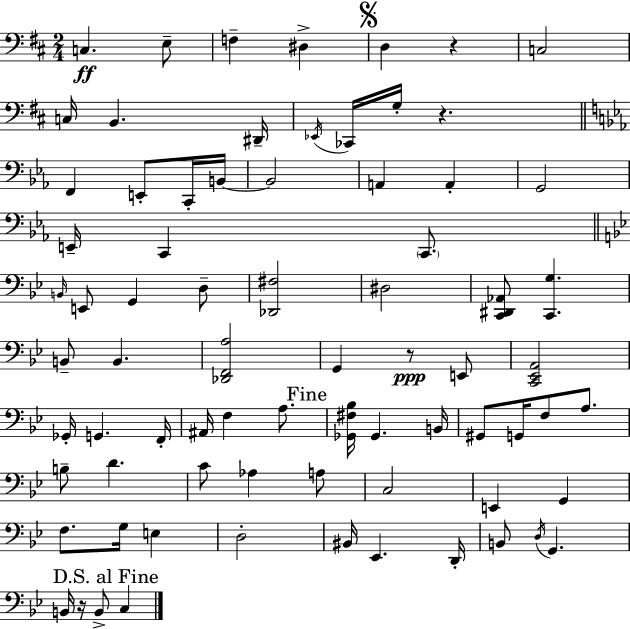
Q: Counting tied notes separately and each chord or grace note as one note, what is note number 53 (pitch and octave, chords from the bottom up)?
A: C4